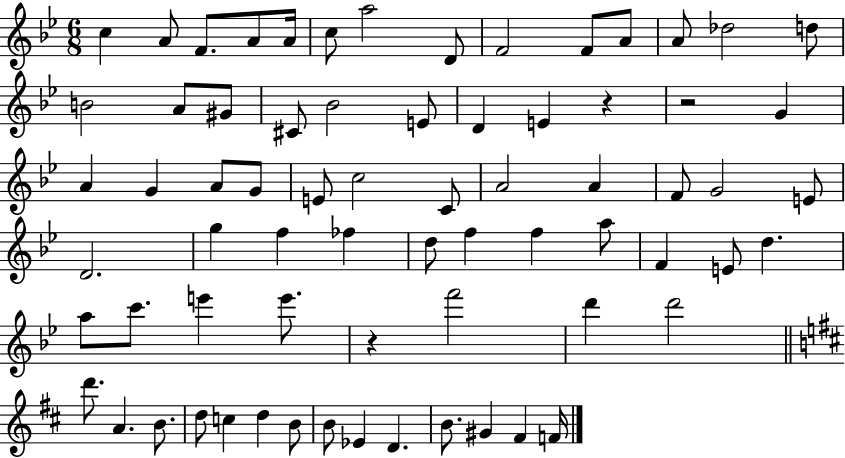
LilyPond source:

{
  \clef treble
  \numericTimeSignature
  \time 6/8
  \key bes \major
  c''4 a'8 f'8. a'8 a'16 | c''8 a''2 d'8 | f'2 f'8 a'8 | a'8 des''2 d''8 | \break b'2 a'8 gis'8 | cis'8 bes'2 e'8 | d'4 e'4 r4 | r2 g'4 | \break a'4 g'4 a'8 g'8 | e'8 c''2 c'8 | a'2 a'4 | f'8 g'2 e'8 | \break d'2. | g''4 f''4 fes''4 | d''8 f''4 f''4 a''8 | f'4 e'8 d''4. | \break a''8 c'''8. e'''4 e'''8. | r4 f'''2 | d'''4 d'''2 | \bar "||" \break \key d \major d'''8. a'4. b'8. | d''8 c''4 d''4 b'8 | b'8 ees'4 d'4. | b'8. gis'4 fis'4 f'16 | \break \bar "|."
}